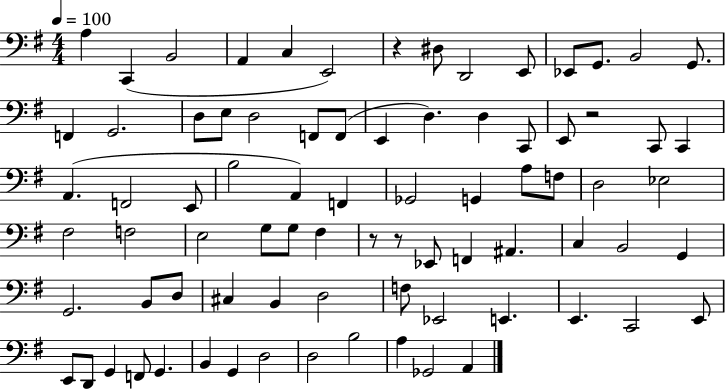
X:1
T:
M:4/4
L:1/8
Q:1/4=100
K:G clef=bass
A,2 (C,,2 B,,4 | A,,2 C,2 E,,4) | z2 ^D, =D,,4 E,, | _E,, G,,3/2 B,,4 G,,3/2 |
=F,,2 G,,6 | D, E, D,4 =F,, (=F,, | E,,2 D,3) D,2 C,, | E,, z4 C,, C,,2 |
(A,,3 =F,,4 E,, | B,4 A,,2) =F,,2 | _G,,4 =G,,2 A, =F, | D,4 _E,4 |
F,4 =F,4 | E,4 G, G, F,2 | z z _E,, =F,,2 ^A,,3 | C,2 B,,4 G,,2 |
G,,6 B,, D, | ^C,2 B,,2 D,4 | =F, _E,,4 =E,,3 | E,,3 C,,4 E,, |
E,, D,, G,,2 =F,, G,,3 | B,,2 G,,2 D,4 | D,4 B,4 | A,2 _G,,4 A,,2 |]